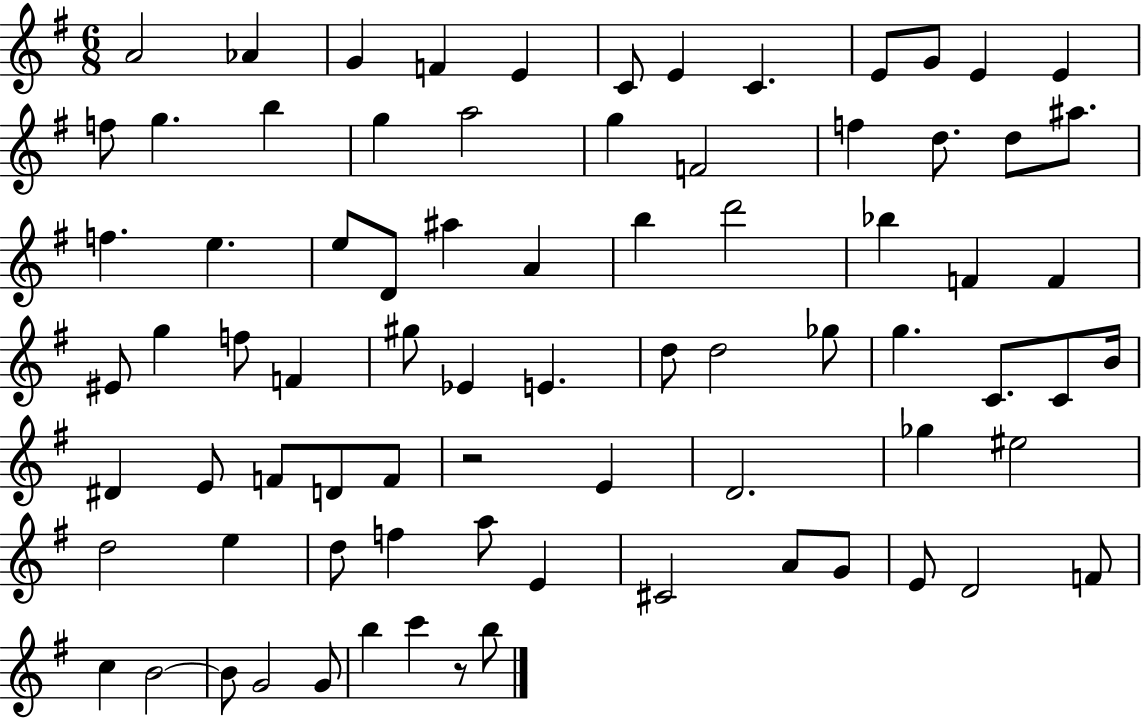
X:1
T:
M:6/8
L:1/8
K:G
A4 _A2 | G2 =F2 E2 | C E2 C3 | E G E2 E2 |
=f g3 b2 | g2 a4 | g2 =F4 | =f2 d3/2 d ^a3/2 |
=f3 e3 | e D ^a2 =A2 | b2 d'4 | _b2 =F2 =F2 |
^E g2 =f =F2 | ^g _E2 =E3 | d d4 _g | g3 C3/2 C B/2 |
^D2 E =F =D =F | z4 E2 | D6 | _g2 ^e4 |
d4 e2 | d =f2 a E2 | ^C4 A G | E D4 =F |
c2 B4- | B G4 G | b2 c'2 z b |]